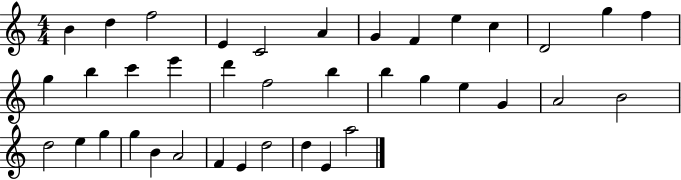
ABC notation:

X:1
T:
M:4/4
L:1/8
K:C
B2 d2 f4 | E2 C4 A2 | G2 F2 e2 c2 | D4 g2 f2 |
g2 b2 c'2 e'2 | d'2 f4 b2 | b2 g2 e2 G2 | A4 B4 |
d4 e2 g2 | g2 B2 A4 | F2 E2 d4 | d2 E2 a4 |]